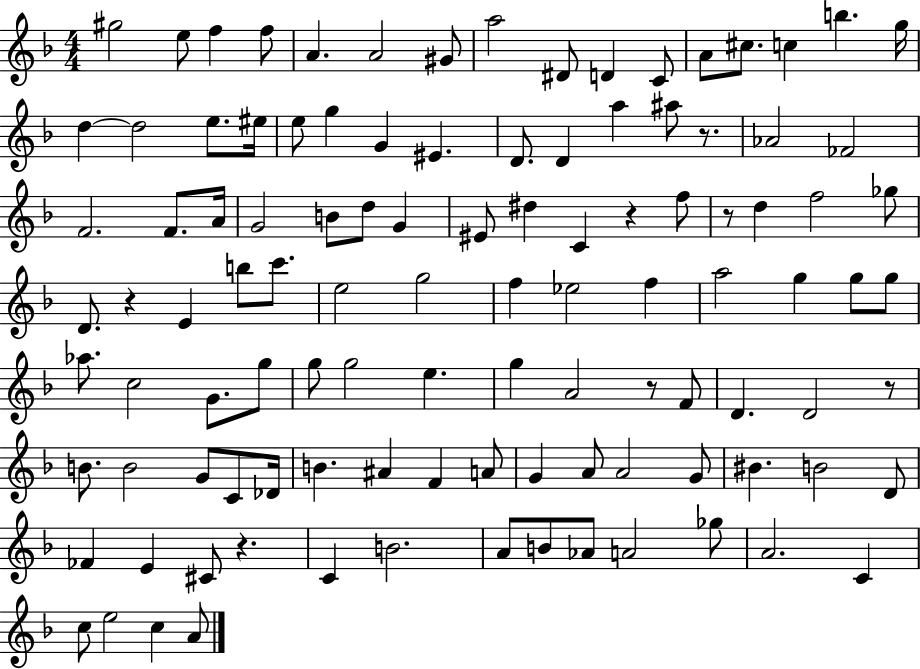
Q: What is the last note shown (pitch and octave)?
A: A4